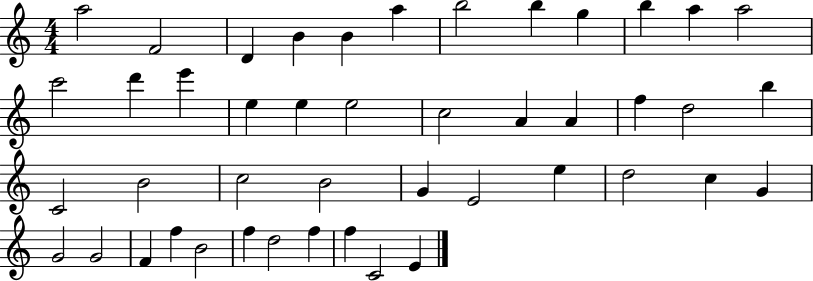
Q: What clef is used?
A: treble